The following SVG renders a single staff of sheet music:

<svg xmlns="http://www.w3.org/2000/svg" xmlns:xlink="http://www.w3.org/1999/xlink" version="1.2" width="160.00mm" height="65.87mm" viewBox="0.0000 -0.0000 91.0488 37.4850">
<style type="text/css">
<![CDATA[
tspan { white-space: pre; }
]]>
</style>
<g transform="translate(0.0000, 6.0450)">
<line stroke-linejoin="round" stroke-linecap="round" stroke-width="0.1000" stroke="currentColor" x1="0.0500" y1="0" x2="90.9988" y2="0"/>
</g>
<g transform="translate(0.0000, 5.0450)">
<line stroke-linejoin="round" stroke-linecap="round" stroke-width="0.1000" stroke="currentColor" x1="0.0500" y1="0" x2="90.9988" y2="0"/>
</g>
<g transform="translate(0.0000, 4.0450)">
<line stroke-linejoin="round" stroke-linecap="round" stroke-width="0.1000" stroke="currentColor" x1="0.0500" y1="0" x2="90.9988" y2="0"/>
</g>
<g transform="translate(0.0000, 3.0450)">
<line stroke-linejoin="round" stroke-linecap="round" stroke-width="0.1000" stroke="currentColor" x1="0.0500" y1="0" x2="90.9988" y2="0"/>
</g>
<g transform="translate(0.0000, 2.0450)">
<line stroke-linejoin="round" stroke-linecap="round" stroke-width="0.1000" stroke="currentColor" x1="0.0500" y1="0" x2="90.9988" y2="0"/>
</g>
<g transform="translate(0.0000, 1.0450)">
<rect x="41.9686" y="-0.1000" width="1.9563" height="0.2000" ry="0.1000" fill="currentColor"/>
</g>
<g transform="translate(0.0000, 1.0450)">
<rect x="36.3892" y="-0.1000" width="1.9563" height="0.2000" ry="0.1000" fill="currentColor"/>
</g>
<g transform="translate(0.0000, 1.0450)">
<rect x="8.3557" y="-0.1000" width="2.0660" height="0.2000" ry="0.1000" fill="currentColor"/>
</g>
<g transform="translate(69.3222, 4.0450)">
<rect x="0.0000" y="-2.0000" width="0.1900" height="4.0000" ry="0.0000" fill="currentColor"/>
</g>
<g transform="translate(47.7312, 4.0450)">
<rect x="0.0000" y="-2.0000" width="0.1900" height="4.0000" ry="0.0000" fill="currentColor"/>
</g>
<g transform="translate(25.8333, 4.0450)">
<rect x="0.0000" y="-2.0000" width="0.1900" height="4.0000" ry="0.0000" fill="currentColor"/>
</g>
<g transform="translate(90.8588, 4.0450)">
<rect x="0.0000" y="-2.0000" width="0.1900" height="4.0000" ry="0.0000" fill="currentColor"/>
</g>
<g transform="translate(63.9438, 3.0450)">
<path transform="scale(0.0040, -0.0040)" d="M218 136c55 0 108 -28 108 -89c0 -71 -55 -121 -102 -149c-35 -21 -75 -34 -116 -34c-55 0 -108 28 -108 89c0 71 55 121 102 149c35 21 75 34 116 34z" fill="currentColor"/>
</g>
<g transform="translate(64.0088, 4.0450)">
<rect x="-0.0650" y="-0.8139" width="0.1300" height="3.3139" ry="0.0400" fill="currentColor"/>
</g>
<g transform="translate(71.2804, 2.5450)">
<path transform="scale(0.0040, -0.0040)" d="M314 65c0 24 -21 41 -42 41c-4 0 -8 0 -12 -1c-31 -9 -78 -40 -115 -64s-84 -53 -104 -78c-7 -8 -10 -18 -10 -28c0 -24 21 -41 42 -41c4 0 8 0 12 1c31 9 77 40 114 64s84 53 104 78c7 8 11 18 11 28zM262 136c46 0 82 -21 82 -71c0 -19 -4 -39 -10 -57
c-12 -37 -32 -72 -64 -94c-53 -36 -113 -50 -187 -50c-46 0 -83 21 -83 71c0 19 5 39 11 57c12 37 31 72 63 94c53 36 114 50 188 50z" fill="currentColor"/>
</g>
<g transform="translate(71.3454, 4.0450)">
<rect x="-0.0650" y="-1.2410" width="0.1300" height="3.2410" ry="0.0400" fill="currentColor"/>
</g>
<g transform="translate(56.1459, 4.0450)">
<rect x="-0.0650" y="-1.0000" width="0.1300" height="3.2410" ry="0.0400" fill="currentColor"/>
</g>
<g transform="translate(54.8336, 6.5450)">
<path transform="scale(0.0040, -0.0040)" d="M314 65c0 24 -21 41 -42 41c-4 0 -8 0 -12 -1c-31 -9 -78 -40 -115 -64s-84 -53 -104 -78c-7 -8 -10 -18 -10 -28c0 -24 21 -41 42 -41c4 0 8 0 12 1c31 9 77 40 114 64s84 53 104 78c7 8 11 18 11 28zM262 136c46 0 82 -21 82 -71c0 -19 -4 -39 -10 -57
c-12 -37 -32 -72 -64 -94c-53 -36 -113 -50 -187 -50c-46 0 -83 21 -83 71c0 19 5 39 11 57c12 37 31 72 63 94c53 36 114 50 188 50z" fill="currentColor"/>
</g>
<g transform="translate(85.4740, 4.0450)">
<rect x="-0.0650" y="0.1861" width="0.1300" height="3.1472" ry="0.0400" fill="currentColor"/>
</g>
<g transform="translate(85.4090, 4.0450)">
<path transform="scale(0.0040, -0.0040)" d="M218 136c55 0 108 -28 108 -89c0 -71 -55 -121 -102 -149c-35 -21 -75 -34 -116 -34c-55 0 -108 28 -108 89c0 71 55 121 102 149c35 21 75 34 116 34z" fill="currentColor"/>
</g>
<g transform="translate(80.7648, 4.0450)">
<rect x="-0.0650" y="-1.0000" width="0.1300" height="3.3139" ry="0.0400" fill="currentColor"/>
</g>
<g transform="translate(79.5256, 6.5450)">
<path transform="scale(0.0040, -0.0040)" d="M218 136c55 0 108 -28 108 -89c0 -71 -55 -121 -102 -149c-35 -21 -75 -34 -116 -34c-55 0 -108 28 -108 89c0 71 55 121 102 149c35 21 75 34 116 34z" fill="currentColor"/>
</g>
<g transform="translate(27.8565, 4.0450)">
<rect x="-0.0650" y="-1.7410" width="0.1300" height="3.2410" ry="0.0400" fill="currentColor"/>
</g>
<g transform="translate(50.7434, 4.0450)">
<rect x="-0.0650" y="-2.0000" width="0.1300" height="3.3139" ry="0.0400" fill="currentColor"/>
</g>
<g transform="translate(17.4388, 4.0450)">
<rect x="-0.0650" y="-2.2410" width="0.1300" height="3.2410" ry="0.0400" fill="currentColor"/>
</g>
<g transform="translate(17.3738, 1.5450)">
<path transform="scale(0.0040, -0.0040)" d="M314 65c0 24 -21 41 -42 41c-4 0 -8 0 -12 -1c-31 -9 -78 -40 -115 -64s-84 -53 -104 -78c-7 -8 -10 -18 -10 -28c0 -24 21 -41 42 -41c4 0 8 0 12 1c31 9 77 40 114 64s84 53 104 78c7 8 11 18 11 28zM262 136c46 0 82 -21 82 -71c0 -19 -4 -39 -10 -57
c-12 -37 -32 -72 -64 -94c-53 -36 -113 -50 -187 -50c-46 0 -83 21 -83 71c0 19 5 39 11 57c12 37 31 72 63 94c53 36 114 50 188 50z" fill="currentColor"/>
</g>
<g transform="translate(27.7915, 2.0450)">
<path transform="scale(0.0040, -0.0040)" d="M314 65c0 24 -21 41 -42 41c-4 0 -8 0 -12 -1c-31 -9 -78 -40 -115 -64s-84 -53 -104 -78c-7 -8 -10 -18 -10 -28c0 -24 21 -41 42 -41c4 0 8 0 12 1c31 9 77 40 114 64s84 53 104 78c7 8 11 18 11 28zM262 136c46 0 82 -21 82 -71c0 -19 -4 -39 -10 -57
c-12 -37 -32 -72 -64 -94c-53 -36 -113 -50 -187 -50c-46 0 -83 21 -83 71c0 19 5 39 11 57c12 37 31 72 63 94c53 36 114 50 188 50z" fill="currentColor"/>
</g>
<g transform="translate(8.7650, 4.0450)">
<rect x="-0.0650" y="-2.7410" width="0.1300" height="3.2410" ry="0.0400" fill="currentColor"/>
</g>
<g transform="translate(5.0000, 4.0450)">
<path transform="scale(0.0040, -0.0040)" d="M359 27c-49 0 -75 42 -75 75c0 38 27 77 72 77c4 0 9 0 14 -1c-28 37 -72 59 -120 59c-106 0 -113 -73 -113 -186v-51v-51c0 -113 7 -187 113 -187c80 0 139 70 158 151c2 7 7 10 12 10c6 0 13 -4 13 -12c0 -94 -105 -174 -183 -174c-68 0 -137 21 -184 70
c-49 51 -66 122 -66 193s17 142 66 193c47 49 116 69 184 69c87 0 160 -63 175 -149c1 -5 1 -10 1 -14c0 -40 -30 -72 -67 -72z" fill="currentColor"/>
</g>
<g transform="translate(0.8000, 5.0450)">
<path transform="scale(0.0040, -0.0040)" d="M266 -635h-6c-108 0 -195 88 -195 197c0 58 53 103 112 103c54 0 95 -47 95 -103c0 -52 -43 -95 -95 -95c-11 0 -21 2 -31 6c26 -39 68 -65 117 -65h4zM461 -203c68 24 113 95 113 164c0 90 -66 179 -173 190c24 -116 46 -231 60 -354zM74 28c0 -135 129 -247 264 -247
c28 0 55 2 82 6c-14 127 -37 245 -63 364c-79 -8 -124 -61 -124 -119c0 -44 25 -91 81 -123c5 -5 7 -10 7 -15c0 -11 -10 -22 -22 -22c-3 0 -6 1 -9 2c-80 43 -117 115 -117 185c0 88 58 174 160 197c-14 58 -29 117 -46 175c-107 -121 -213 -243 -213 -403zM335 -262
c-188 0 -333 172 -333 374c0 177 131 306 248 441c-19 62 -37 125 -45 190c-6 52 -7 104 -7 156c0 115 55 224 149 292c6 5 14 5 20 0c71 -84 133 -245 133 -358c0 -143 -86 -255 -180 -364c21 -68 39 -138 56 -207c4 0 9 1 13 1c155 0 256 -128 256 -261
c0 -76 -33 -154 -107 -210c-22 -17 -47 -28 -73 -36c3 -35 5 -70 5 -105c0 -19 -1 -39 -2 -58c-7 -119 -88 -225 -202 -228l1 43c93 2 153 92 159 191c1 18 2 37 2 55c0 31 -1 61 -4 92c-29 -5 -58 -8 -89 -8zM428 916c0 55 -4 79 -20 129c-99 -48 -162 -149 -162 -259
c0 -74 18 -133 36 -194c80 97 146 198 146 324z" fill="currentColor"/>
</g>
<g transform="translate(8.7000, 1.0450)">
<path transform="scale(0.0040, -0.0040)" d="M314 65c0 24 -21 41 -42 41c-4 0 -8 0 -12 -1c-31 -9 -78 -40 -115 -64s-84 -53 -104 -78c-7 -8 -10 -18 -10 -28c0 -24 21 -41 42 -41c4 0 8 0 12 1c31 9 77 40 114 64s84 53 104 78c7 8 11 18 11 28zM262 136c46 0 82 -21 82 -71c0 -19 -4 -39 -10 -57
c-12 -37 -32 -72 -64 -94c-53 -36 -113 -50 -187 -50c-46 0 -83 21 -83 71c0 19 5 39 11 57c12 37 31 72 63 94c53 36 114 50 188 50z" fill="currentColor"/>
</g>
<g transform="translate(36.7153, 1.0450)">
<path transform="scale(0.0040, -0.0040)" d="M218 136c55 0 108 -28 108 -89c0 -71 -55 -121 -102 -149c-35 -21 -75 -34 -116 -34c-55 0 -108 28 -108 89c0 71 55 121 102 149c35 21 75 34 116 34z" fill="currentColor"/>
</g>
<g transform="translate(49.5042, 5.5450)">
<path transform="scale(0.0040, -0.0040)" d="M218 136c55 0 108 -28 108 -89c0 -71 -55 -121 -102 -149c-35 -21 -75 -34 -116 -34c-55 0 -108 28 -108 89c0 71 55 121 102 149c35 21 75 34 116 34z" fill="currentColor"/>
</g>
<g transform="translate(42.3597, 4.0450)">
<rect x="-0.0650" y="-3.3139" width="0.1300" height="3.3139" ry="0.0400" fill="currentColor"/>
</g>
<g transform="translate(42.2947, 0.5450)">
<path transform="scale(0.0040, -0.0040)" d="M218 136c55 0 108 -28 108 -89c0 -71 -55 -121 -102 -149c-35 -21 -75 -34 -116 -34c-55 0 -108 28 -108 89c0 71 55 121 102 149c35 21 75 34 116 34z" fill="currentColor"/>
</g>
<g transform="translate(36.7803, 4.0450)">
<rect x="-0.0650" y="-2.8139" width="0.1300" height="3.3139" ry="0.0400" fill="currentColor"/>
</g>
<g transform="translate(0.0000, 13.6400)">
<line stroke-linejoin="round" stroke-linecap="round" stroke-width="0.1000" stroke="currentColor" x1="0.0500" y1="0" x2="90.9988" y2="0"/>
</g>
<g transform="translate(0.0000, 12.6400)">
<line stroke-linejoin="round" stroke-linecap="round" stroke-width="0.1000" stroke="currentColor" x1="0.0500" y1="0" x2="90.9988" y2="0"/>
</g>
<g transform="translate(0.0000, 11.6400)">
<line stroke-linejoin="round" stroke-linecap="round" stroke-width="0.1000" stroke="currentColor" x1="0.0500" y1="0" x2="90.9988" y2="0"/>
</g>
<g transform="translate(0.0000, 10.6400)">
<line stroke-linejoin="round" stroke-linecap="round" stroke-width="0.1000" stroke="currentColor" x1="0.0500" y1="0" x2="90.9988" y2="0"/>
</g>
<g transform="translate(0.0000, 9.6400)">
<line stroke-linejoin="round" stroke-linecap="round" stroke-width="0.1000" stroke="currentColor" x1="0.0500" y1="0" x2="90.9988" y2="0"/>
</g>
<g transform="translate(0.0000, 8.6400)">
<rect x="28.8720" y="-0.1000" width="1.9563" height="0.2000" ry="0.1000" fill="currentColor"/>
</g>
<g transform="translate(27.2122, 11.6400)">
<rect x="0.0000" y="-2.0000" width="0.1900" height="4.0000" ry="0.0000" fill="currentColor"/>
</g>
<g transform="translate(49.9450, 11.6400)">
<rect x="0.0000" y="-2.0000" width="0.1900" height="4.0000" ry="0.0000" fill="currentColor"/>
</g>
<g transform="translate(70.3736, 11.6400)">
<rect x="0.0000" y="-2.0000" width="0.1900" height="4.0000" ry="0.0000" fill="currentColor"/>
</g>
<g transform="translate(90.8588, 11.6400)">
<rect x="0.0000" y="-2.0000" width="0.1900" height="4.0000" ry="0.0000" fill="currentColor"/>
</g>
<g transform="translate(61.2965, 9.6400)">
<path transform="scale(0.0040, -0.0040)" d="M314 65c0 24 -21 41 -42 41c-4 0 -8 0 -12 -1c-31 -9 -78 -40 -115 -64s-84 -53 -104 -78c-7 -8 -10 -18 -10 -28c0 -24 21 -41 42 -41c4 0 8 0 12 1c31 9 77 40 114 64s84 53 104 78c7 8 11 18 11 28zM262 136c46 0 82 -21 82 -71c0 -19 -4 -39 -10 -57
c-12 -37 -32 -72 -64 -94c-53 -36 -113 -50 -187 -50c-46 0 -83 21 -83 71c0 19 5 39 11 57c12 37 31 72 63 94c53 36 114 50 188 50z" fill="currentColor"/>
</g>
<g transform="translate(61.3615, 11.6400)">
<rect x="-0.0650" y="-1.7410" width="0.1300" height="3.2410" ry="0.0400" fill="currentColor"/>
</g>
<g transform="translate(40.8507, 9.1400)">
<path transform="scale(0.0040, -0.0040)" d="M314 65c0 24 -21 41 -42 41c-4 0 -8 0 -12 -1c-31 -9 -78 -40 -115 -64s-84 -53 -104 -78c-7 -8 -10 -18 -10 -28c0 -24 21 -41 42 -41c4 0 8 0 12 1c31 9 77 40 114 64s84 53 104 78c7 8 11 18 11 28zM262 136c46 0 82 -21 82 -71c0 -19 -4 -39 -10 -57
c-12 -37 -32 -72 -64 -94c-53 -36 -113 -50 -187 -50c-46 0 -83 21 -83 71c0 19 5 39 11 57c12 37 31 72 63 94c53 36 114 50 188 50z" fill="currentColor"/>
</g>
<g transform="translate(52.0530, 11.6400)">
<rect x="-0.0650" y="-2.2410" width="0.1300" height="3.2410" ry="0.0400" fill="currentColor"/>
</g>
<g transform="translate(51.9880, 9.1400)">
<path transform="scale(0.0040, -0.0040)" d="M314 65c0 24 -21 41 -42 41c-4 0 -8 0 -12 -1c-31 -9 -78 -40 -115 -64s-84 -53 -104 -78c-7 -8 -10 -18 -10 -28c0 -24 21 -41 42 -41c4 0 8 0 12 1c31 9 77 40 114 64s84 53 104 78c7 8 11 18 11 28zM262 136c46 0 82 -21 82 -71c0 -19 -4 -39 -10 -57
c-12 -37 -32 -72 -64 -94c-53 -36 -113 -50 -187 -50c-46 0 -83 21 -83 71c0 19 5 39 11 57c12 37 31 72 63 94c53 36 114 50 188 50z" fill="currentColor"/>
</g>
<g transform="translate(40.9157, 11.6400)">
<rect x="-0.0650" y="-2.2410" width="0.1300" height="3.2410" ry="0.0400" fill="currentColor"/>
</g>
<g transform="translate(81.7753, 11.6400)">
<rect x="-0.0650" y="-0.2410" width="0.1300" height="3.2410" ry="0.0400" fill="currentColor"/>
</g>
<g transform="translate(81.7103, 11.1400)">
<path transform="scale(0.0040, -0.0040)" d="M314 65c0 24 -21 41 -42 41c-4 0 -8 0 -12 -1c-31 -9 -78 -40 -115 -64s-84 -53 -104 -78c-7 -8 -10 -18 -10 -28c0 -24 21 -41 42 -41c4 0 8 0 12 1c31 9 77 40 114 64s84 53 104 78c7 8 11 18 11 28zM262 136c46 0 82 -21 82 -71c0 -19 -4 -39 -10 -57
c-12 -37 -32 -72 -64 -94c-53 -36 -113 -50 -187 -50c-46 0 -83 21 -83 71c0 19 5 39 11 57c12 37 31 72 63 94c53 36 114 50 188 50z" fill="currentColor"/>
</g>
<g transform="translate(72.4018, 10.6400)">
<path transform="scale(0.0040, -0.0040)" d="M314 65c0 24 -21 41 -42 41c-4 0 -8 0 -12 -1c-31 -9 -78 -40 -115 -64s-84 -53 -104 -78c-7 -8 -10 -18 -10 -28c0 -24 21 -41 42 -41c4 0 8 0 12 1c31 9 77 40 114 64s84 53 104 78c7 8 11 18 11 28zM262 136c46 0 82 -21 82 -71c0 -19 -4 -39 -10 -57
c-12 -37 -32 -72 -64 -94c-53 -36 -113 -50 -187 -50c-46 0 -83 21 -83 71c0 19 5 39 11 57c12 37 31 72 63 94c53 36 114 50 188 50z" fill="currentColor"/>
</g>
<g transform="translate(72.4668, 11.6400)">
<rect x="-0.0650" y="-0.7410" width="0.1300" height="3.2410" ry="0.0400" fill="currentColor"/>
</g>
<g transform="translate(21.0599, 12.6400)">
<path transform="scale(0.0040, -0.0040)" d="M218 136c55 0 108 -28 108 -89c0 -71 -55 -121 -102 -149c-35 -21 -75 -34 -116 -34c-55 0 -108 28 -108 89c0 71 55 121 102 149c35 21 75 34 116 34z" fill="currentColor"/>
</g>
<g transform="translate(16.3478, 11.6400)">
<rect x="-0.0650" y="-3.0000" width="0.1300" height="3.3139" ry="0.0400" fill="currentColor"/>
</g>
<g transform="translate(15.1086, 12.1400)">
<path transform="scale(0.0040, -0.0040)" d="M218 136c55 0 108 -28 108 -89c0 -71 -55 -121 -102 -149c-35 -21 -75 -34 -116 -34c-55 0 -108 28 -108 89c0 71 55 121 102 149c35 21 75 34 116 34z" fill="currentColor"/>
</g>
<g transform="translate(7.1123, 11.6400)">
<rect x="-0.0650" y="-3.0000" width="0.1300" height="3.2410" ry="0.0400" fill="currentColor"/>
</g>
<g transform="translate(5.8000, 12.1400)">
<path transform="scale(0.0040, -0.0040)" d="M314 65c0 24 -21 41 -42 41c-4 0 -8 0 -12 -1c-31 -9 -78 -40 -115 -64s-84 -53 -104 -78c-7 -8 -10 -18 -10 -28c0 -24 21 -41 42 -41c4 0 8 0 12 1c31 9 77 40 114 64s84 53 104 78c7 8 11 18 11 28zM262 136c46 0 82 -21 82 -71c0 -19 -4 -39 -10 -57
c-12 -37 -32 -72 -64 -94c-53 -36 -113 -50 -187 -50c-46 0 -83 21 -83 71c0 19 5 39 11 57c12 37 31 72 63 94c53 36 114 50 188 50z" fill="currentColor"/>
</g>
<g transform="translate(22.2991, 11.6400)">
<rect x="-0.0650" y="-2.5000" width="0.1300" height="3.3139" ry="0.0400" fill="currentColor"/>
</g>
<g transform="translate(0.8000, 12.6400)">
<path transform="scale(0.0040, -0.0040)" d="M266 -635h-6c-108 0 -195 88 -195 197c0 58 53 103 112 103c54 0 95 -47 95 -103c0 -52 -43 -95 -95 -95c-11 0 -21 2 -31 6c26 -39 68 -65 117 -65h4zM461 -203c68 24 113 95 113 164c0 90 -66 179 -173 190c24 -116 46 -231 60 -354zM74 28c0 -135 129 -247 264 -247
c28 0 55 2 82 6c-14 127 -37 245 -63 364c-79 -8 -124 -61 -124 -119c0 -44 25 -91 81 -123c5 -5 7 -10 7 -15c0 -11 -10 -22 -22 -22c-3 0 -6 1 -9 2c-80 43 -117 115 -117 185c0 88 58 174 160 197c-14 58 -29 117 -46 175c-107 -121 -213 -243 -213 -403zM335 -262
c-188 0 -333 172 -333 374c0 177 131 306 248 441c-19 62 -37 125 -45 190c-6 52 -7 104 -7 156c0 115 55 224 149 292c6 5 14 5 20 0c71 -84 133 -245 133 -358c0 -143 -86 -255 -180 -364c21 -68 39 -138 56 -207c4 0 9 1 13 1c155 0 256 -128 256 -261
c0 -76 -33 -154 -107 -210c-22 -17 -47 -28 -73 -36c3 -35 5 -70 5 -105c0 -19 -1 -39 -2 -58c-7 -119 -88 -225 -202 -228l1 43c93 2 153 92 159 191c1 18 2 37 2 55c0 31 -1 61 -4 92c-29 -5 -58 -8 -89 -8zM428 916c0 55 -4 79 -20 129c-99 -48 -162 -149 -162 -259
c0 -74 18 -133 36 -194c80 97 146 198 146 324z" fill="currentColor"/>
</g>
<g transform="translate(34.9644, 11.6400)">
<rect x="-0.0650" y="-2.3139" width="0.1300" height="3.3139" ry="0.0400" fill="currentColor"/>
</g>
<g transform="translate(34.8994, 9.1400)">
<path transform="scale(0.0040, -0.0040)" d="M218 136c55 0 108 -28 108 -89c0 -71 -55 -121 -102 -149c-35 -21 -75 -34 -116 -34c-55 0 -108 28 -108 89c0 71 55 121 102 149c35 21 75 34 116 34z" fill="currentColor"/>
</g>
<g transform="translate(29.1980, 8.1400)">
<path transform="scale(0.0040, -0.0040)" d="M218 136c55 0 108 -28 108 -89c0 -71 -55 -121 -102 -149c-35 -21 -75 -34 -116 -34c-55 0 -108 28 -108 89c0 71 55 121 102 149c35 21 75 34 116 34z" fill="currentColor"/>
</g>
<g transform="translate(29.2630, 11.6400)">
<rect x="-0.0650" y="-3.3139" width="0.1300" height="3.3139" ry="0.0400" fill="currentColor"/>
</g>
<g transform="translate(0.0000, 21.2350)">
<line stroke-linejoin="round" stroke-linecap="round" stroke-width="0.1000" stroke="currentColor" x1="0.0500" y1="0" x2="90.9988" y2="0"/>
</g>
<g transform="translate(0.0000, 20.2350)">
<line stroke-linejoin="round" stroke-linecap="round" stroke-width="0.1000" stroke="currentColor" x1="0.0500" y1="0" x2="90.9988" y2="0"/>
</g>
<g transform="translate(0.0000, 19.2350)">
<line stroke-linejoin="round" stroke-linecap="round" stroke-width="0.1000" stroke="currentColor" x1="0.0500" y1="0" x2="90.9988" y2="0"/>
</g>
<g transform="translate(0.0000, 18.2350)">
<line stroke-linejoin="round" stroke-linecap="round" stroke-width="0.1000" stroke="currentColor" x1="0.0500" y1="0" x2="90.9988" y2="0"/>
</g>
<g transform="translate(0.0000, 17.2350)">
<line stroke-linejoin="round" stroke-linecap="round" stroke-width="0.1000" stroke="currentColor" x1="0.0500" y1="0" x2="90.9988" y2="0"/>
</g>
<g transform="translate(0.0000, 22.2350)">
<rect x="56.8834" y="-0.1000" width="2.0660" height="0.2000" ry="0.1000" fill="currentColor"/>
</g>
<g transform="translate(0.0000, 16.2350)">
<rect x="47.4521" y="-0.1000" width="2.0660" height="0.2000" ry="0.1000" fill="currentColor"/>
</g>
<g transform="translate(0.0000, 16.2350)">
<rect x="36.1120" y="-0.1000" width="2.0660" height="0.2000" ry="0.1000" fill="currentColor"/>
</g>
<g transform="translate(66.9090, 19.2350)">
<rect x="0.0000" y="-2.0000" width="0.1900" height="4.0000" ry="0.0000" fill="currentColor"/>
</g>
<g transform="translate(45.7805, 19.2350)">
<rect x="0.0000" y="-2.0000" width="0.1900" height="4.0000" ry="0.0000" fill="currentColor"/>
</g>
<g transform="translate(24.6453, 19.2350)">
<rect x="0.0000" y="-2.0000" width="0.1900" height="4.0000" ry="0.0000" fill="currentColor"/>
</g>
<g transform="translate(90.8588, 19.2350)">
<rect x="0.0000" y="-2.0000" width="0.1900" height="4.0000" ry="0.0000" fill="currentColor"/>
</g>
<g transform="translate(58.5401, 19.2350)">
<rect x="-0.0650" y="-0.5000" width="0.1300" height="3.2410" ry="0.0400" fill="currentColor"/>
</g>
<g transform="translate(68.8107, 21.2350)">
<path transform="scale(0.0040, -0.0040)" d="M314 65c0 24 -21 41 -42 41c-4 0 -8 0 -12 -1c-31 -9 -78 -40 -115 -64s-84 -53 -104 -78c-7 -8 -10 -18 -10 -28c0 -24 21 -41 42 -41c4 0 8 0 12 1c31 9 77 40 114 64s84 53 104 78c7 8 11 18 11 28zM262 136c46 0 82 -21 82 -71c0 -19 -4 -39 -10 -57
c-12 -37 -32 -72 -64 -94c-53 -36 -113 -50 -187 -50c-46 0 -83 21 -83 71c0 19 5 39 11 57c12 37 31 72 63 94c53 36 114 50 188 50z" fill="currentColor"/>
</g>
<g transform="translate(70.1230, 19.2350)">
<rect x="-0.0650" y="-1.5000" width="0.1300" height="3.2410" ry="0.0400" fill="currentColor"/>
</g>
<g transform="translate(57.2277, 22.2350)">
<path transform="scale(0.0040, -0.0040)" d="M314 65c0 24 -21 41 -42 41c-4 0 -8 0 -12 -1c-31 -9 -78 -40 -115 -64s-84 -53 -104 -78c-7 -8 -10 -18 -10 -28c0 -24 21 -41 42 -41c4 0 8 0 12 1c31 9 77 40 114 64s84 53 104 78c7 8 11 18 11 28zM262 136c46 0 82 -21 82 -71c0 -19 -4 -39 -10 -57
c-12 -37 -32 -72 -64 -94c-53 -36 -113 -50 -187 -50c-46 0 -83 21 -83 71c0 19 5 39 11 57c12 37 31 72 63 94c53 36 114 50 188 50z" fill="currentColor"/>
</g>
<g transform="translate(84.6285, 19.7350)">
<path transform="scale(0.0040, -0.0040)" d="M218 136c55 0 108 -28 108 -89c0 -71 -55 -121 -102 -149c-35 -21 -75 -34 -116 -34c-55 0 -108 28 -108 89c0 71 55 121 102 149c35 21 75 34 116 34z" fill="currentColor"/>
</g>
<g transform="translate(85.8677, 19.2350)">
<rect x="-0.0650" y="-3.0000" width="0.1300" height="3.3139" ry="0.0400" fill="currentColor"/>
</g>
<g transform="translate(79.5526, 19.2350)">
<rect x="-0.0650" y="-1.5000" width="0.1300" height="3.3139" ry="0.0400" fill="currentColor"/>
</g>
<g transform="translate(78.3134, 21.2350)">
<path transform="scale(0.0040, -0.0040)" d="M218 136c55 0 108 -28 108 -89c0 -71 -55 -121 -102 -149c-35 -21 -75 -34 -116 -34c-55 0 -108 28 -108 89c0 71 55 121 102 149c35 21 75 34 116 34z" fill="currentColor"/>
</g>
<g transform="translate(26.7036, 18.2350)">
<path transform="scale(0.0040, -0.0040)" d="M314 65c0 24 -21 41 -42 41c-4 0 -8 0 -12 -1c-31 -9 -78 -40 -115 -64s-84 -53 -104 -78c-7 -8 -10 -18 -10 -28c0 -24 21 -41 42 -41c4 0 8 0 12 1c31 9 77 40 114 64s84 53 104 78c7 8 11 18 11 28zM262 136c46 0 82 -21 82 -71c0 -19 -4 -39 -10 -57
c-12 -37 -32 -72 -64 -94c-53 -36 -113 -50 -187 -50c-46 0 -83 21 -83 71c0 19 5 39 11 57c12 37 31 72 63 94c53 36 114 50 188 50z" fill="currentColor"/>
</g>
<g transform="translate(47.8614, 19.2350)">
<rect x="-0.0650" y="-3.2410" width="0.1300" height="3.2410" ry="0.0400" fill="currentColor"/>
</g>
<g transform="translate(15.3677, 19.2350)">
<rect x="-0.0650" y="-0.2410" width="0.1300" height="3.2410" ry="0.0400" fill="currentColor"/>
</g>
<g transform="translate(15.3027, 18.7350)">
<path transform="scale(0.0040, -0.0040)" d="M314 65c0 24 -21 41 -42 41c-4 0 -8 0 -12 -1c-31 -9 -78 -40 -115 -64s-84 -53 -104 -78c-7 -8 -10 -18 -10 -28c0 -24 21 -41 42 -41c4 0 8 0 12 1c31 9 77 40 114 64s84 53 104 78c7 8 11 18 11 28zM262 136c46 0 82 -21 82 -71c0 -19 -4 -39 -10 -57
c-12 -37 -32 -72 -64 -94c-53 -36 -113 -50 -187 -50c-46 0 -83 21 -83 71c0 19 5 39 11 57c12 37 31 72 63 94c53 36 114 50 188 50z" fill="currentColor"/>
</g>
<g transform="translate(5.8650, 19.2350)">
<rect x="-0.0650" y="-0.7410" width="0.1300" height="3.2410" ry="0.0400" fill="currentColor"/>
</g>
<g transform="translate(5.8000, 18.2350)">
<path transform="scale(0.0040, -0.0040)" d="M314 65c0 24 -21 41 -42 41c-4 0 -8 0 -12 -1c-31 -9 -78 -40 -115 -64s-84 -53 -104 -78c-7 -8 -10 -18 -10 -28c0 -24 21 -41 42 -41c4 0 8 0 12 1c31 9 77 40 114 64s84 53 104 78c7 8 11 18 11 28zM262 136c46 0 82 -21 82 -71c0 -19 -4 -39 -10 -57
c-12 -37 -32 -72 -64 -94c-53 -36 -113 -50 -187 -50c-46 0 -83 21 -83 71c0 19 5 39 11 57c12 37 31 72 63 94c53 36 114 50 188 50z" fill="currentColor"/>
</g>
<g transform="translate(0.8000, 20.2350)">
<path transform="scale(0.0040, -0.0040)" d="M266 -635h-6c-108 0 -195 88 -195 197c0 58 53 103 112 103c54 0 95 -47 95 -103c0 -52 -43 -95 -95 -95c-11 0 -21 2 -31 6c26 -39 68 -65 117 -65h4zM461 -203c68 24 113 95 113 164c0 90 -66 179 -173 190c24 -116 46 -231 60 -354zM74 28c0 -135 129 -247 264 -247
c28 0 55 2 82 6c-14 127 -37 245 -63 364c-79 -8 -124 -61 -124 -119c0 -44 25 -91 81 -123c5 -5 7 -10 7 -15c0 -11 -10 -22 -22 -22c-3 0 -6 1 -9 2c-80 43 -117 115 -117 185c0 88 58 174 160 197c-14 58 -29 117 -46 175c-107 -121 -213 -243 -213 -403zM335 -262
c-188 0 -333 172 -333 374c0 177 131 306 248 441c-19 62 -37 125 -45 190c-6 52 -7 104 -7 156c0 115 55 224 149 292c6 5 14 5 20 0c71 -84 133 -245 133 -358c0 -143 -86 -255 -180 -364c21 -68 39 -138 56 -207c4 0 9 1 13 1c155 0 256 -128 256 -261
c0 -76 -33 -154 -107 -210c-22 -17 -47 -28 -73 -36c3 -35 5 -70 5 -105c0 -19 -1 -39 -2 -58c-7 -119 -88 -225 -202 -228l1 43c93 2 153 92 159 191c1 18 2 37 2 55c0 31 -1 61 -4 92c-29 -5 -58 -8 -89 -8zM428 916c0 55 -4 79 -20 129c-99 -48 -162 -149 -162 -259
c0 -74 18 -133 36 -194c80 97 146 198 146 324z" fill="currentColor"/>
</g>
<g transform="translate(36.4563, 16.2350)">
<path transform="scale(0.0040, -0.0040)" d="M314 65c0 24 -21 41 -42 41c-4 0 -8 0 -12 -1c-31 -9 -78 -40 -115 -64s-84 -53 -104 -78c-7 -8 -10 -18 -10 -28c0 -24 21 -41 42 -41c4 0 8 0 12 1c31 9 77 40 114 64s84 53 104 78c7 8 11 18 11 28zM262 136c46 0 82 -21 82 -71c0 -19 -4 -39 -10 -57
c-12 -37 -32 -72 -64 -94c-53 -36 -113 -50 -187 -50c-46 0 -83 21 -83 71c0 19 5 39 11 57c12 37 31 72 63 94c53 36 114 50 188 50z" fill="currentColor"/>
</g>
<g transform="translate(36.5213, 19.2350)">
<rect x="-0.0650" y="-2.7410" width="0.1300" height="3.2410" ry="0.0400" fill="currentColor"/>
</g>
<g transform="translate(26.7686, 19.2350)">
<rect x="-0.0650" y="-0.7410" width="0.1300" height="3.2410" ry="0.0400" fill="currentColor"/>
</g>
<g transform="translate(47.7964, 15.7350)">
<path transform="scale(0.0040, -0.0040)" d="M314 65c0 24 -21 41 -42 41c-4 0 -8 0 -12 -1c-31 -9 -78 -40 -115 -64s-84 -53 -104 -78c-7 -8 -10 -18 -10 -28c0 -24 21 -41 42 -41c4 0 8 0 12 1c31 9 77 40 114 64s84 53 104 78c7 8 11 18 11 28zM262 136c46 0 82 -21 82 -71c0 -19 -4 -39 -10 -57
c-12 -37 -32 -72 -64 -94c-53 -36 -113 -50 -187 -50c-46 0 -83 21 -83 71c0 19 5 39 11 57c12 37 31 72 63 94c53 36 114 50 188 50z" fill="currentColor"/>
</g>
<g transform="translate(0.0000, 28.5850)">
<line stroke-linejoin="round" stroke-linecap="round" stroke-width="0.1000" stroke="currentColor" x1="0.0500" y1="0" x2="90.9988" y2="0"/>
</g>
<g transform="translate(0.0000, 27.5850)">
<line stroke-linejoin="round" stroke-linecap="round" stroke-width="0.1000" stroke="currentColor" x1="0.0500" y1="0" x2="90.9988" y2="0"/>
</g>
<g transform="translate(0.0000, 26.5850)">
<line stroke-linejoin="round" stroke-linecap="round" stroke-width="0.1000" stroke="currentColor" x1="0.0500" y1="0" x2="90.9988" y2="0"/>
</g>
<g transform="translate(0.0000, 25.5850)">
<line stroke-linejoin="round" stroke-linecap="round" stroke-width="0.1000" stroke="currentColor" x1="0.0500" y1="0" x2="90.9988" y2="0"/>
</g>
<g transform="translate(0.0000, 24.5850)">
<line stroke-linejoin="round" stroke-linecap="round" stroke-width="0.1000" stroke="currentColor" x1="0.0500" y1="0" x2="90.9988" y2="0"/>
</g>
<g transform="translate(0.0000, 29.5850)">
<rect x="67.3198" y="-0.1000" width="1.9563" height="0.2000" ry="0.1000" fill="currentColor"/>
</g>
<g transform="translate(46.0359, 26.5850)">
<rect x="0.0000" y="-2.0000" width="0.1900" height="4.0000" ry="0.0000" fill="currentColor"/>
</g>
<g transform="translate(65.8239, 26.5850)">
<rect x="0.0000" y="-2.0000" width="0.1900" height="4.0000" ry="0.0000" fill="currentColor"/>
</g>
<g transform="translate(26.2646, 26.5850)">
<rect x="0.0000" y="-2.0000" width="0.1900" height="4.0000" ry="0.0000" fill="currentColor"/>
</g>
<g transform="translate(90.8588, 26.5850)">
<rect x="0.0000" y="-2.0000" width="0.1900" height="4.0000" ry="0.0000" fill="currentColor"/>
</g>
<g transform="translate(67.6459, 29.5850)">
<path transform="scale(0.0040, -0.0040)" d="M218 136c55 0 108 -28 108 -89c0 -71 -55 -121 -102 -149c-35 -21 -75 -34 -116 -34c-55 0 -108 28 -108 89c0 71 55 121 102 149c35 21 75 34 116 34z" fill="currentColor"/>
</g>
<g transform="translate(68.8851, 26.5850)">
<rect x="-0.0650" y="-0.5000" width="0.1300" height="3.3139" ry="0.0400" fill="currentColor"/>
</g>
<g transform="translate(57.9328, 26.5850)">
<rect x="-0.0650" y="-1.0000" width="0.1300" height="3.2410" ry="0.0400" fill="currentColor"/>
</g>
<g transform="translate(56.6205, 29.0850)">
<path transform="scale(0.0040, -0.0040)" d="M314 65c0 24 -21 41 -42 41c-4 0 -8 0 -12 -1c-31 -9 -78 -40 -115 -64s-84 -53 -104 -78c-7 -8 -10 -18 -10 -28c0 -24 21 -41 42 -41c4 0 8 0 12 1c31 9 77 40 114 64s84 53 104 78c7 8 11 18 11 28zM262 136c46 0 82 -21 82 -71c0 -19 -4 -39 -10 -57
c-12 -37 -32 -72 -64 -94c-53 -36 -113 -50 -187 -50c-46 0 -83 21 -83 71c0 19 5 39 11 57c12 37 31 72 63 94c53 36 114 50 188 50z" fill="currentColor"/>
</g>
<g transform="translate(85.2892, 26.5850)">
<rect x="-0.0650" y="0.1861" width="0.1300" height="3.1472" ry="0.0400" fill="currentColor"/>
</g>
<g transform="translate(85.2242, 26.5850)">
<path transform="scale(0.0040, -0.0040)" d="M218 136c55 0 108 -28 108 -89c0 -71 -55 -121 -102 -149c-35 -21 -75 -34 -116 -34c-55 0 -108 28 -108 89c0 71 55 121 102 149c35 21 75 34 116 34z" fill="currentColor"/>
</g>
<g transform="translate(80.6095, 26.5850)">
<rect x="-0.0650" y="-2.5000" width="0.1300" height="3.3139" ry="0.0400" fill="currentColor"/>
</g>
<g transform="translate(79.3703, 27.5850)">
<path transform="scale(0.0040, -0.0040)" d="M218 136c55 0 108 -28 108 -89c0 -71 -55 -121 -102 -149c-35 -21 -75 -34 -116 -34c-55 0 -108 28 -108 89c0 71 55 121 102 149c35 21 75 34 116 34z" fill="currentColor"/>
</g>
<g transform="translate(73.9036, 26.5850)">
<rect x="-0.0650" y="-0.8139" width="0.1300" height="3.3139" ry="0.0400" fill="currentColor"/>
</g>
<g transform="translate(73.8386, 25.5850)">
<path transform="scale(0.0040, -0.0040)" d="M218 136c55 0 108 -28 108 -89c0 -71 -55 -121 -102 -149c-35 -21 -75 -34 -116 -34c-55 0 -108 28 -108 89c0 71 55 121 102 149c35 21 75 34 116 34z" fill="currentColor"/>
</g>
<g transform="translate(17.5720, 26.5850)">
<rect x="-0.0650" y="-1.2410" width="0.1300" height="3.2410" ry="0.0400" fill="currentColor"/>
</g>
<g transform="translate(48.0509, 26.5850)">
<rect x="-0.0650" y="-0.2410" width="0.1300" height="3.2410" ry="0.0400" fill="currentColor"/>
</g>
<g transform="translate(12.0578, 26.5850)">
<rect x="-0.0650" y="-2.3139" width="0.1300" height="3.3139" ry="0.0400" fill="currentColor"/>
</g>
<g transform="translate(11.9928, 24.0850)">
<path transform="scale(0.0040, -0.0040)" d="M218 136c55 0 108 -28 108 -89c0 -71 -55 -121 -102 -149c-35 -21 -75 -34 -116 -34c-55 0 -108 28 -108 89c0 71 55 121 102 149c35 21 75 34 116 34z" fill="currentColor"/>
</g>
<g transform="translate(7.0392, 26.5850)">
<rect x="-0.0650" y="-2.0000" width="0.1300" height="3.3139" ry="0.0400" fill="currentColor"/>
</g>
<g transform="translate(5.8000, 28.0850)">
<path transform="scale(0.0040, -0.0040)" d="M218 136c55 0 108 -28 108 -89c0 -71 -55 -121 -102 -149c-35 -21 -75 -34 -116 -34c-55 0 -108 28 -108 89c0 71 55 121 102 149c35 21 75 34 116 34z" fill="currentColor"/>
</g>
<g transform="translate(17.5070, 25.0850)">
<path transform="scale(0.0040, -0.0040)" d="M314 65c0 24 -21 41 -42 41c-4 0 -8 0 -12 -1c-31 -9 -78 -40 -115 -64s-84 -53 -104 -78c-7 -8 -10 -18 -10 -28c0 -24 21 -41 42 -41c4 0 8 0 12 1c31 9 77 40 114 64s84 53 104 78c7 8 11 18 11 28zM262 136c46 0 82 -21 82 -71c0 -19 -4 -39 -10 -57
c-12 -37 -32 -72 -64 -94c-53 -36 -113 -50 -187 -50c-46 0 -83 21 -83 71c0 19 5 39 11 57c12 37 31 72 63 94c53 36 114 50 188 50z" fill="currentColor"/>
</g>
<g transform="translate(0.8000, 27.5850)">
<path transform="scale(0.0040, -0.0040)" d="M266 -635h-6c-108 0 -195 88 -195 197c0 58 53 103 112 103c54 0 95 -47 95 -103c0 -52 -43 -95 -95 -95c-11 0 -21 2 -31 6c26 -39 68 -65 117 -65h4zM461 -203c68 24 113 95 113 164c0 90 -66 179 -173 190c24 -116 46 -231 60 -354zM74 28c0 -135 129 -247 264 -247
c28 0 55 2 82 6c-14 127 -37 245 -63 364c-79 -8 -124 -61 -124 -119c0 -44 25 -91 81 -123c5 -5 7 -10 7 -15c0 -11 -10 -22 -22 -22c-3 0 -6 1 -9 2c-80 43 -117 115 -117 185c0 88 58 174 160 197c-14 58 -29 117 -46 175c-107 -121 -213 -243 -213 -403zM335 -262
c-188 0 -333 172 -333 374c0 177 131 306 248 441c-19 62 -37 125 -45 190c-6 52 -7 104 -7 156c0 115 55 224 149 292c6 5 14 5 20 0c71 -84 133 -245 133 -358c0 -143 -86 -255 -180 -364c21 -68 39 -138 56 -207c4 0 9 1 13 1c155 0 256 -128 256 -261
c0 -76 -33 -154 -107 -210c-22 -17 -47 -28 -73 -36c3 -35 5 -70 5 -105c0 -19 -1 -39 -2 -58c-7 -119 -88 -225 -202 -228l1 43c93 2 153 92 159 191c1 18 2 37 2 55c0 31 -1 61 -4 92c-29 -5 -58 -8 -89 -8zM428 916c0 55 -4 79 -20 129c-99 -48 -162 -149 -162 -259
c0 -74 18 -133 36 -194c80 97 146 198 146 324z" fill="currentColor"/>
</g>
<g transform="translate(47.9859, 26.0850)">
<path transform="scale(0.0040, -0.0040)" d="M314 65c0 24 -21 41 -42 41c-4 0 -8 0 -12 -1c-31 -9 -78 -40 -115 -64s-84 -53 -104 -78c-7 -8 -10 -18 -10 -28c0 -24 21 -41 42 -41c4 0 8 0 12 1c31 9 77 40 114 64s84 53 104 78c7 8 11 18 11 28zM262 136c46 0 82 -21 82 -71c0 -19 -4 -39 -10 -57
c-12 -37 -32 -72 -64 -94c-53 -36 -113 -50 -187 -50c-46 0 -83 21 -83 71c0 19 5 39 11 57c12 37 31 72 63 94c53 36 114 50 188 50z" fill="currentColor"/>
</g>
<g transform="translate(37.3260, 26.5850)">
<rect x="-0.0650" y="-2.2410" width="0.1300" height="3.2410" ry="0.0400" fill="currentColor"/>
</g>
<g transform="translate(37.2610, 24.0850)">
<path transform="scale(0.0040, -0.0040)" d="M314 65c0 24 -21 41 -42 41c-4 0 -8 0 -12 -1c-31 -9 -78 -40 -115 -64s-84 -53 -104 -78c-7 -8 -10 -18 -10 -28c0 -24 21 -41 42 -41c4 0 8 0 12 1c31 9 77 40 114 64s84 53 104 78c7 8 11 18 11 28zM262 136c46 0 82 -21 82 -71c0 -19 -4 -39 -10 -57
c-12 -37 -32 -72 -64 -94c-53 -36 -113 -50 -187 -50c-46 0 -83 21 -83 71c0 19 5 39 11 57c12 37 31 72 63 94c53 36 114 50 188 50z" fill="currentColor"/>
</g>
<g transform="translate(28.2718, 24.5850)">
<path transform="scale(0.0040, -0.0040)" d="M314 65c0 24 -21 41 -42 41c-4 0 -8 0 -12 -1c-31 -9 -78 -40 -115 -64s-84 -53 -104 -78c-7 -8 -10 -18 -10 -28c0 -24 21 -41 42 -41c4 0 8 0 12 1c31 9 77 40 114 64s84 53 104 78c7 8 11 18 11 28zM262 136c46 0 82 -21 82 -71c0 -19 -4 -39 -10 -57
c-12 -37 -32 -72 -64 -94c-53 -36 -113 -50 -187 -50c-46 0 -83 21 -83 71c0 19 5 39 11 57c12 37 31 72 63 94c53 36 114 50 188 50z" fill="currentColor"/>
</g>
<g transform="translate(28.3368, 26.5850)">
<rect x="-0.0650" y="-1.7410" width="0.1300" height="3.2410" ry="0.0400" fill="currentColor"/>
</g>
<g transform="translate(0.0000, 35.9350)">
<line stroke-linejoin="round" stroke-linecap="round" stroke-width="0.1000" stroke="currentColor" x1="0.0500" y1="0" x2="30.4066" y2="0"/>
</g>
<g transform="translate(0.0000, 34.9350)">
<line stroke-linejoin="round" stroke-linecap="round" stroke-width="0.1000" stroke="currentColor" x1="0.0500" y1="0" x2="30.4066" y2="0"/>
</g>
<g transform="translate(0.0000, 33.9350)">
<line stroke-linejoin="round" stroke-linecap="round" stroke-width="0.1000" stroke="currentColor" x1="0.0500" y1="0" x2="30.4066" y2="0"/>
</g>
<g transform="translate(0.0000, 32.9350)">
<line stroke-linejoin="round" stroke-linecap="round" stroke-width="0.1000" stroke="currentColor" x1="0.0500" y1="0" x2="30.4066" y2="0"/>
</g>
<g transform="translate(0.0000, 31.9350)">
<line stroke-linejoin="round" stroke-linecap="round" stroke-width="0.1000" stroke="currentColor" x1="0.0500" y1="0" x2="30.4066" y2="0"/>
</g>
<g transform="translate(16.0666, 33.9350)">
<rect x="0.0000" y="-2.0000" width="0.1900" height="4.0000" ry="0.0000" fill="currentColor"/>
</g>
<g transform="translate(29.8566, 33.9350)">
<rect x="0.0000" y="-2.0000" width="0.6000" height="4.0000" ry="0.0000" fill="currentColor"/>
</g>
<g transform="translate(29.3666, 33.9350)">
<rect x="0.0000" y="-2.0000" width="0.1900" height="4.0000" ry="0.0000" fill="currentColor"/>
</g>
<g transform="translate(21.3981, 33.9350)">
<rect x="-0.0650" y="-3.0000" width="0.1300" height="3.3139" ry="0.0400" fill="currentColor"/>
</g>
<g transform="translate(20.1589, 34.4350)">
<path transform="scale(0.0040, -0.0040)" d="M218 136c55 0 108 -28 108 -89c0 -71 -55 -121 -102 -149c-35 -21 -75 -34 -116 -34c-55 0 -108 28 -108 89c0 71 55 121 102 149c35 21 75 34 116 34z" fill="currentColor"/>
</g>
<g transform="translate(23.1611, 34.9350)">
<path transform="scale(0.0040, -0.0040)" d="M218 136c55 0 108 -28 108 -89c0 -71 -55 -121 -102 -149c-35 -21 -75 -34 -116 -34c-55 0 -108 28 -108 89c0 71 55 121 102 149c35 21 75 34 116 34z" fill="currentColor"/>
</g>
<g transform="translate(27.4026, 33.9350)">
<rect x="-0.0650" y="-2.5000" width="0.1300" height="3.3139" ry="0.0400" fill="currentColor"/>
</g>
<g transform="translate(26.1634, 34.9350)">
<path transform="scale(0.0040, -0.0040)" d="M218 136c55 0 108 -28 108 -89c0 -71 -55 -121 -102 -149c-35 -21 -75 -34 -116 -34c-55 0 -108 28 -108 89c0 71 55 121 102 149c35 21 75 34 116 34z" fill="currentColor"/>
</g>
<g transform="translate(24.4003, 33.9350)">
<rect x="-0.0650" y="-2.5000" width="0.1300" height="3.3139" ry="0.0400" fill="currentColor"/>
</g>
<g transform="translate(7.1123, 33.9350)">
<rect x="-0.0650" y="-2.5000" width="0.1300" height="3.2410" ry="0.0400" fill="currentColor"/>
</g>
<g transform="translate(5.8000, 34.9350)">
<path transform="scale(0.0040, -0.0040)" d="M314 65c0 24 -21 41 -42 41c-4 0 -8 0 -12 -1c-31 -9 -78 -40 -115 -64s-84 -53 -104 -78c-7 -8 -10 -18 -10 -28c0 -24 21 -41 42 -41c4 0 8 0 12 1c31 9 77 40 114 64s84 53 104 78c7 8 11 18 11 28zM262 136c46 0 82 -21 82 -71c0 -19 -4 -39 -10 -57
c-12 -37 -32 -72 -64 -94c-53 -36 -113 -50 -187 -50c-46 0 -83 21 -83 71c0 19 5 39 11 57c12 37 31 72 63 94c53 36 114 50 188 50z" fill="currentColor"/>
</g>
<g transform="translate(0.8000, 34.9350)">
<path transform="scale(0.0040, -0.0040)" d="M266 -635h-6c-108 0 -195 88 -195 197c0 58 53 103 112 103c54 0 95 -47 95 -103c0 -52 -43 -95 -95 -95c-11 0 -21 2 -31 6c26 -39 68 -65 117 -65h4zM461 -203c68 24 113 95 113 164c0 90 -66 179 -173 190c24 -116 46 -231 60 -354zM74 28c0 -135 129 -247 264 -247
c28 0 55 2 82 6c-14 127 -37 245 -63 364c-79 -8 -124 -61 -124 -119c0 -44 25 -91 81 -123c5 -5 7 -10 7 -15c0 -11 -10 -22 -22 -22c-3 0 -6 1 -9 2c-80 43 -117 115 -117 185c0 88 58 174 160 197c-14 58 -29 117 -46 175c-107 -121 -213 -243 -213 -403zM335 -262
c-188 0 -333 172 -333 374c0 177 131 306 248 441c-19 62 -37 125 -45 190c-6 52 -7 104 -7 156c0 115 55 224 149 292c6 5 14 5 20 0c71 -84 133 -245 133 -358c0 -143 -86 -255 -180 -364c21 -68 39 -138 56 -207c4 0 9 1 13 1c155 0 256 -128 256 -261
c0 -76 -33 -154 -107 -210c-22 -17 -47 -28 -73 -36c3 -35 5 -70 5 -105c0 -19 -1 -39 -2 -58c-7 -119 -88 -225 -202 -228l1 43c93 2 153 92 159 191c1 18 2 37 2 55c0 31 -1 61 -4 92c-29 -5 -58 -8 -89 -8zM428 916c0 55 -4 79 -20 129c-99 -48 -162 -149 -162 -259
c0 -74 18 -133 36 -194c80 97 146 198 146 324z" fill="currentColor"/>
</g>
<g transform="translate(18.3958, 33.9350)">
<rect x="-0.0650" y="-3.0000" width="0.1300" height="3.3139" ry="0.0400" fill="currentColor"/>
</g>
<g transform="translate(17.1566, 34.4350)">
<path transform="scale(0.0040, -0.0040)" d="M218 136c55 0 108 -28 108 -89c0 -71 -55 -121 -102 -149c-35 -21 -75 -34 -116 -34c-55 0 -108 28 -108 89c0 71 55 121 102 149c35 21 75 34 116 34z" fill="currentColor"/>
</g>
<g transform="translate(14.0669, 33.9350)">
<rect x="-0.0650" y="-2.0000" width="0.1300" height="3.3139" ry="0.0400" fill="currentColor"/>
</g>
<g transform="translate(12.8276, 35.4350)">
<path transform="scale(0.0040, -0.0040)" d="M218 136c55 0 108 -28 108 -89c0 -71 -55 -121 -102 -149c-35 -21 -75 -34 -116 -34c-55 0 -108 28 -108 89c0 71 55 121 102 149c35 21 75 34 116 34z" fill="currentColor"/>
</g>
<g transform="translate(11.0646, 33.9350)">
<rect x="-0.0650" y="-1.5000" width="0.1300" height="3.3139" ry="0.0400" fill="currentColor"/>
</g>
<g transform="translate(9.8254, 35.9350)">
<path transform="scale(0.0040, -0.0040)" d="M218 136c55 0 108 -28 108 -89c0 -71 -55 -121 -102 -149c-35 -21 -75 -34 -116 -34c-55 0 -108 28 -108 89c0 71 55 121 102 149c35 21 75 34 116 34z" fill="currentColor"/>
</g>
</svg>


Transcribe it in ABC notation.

X:1
T:
M:C
L:1/8
K:C
a4 g4 | f4 a2 b2 | F2 D4 d2 | e4 D2 B2 |
A4 A2 G2 | b2 g2 g4 | g4 f4 | d4 c4 |
d4 c4 | d4 a4 | b4 C4 | E4 E2 A2 |
F2 g2 e4 | f4 g4 | c4 D4 | C2 d2 G2 B2 |
G4 E2 F2 | A2 A2 G2 G2 |]